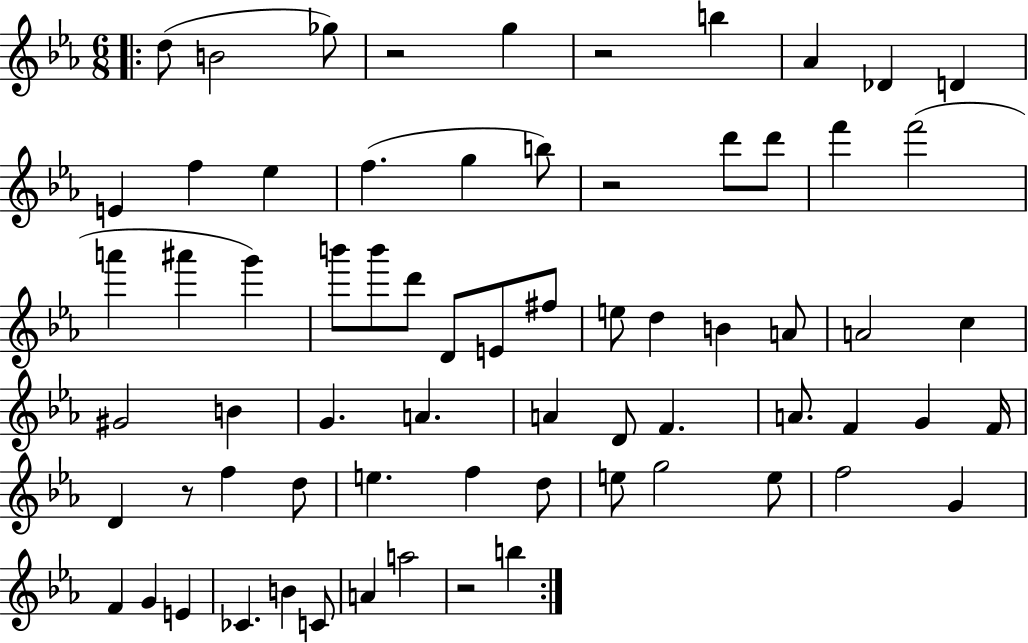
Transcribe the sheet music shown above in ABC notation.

X:1
T:
M:6/8
L:1/8
K:Eb
|: (d =B4 _g) | z4 g2 | z4 =b2 | A2 _D2 =D2 |
=E2 f2 _e2 | (f3 g2 =b) | z4 d' d' | f'2 (f'4 |
=a'2 ^a'2 g'2) | =b' =b' d' D =E ^f | =e d2 =B2 =A | =A4 c2 |
^G4 =B2 | G3 =A3 | =A2 D F3 | =A3/2 F2 G2 F/2 |
D2 z f2 d | =e3 f2 d | =e g4 =e | f4 G2 |
F2 G2 =E2 | _C3 =B2 =C | =A2 =a4 | z4 =b2 :|